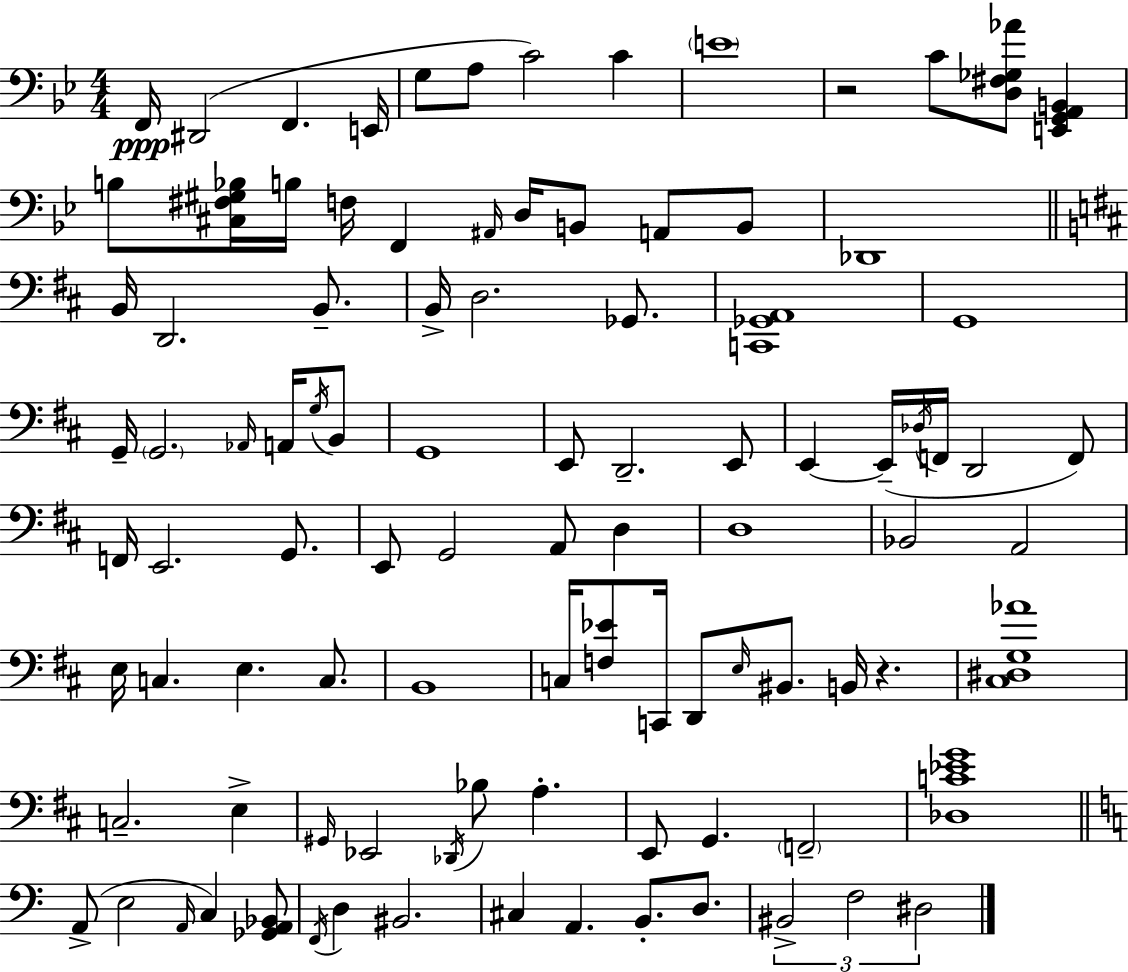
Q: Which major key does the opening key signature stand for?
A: Bb major